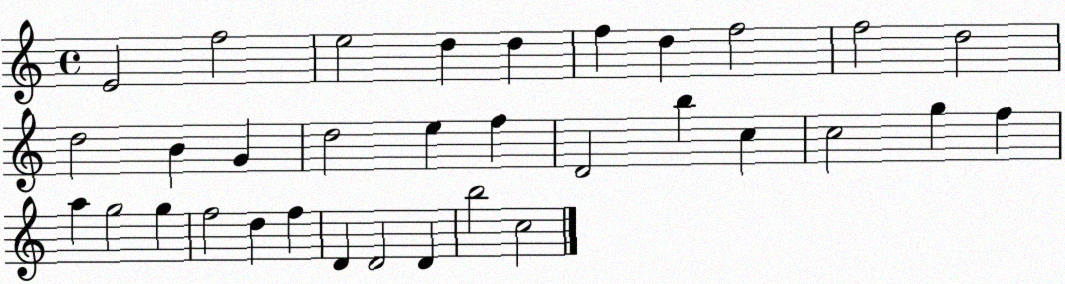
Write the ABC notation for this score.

X:1
T:
M:C
L:1/8
K:C
E4 f4 | e4 d2 d2 | f2 d2 f4 | f4 d4 |
d4 B2 G2 | d4 e2 f2 | D4 b2 c2 | c4 g2 f2 |
a2 g4 g2 | f4 d2 f2 | D2 D4 D2 | b4 c4 |]